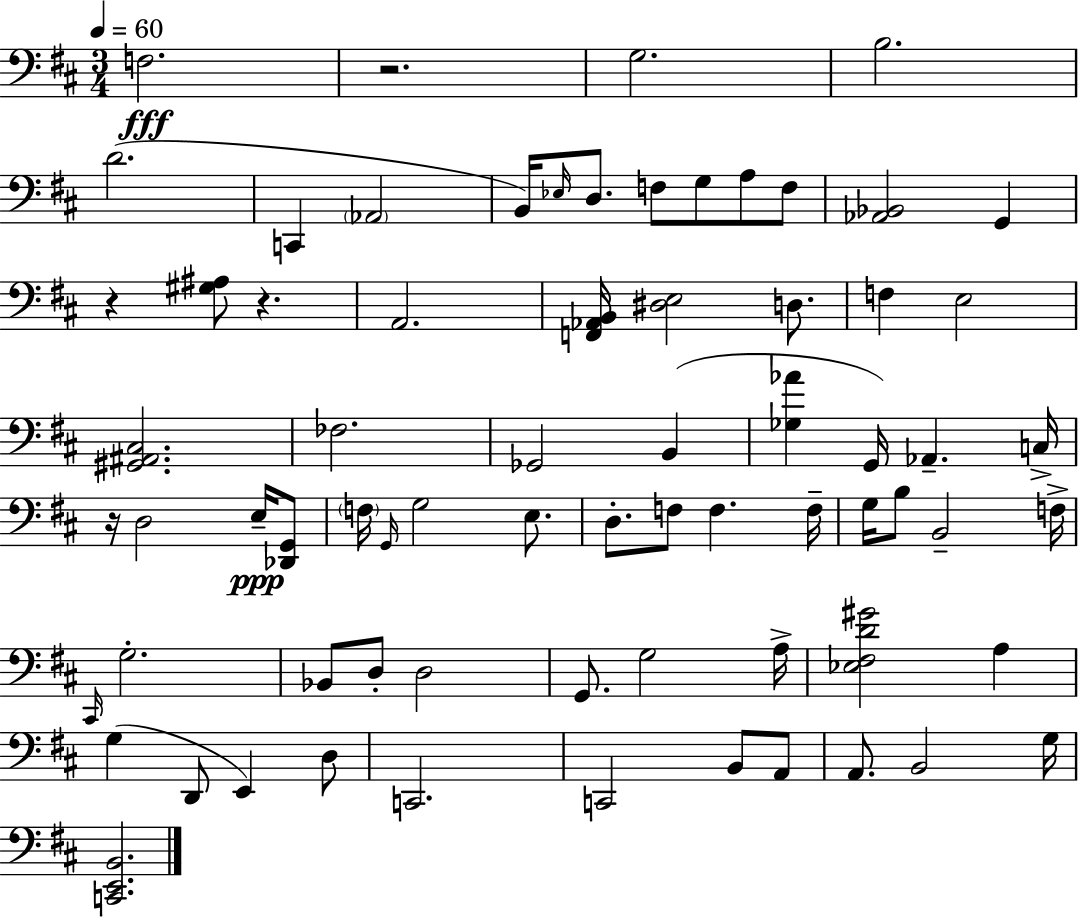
{
  \clef bass
  \numericTimeSignature
  \time 3/4
  \key d \major
  \tempo 4 = 60
  f2.\fff | r2. | g2. | b2. | \break d'2.( | c,4 \parenthesize aes,2 | b,16) \grace { ees16 } d8. f8 g8 a8 f8 | <aes, bes,>2 g,4 | \break r4 <gis ais>8 r4. | a,2. | <f, aes, b,>16 <dis e>2 d8. | f4 e2 | \break <gis, ais, cis>2. | fes2. | ges,2 b,4( | <ges aes'>4 g,16) aes,4.-- c16-> | \break r16 d2 e16--\ppp <des, g,>8 | \parenthesize f16 \grace { g,16 } g2 e8. | d8.-. f8 f4. f16-- | g16 b8 b,2-- f16-> | \break \grace { cis,16 } g2.-. | bes,8 d8-. d2 | g,8. g2 a16-> | <ees fis d' gis'>2 a4 | \break g4( d,8 e,4) d8 | c,2. | c,2 b,8 a,8 | a,8. b,2 g16 | \break <c, e, b,>2. | \bar "|."
}